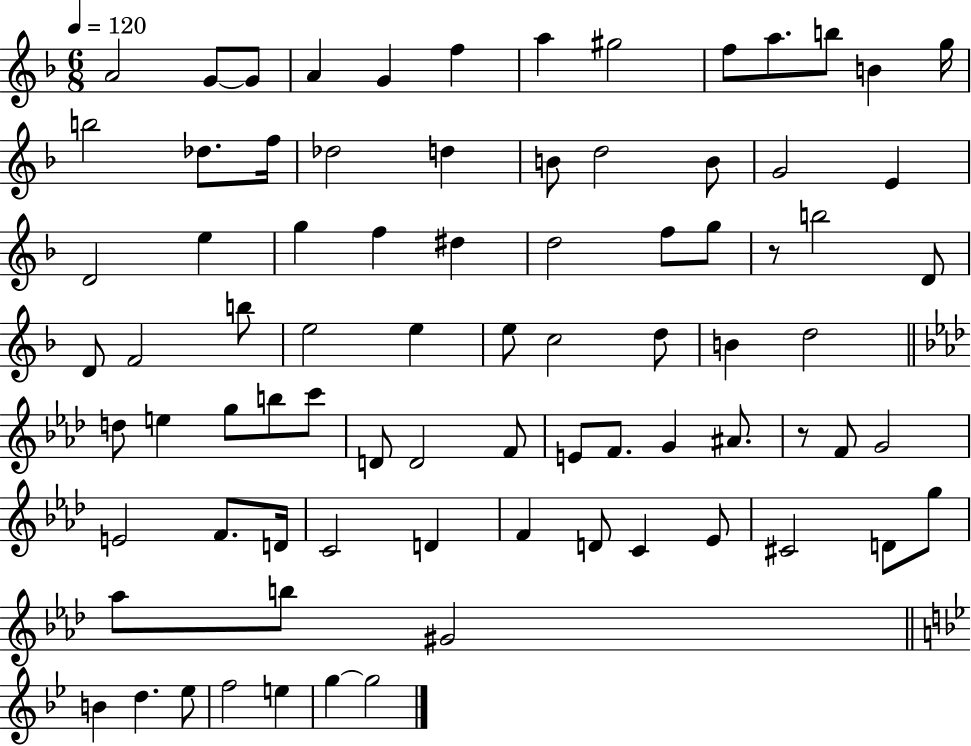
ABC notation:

X:1
T:
M:6/8
L:1/8
Q:1/4=120
K:F
A4 G- G | A2 G2 f2 | a2 ^g4 | f a3/2 =b =B2 g/2 |
=b4 _d3/2 f/2 | _d4 =d2 | =B d4 =B | G4 E2 |
D4 e2 | g2 f2 ^d2 | d4 f g | z =b4 D |
D F4 =b | e4 e2 | e c4 d | =B2 d4 ||
K:Ab
=d =e2 g =b c' | =D =D4 F | =E F3/2 G2 ^A3/2 | z F G4 |
=E4 F3/2 =D/2 | C4 =D2 | F2 =D C2 E | ^C4 =D g |
a =b ^G4 ||
K:Bb
=B2 d3 e | f4 =e2 | g2- g4 |]